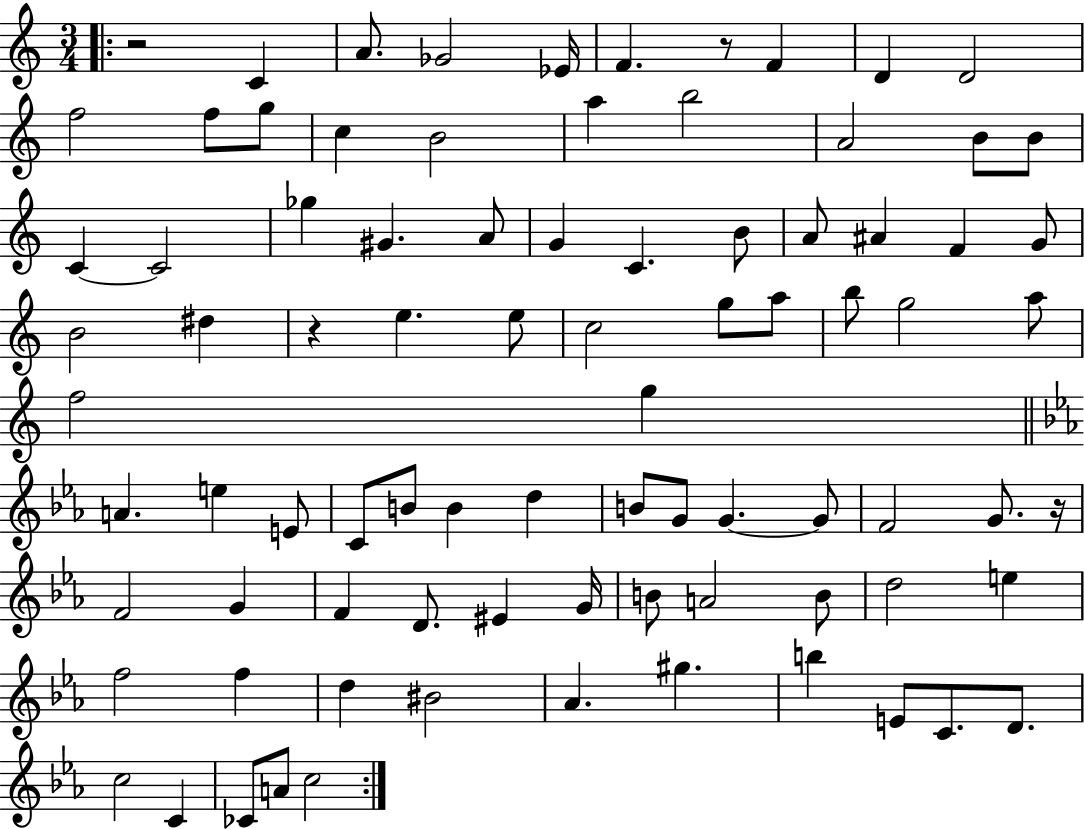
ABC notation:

X:1
T:
M:3/4
L:1/8
K:C
|: z4 C2 | A3/2 _G4 _E/2 | F3 z F2 | D2 D4 |
f4 f g | c2 B4 | a2 b4 | A4 B B |
C2- C4 | _g2 ^G3 A | G2 C3 B | A ^A2 F2 G |
B4 ^d2 | z2 e3 e | c4 g a | b g4 a |
f4 g2 ||
K:Eb
=A3 =e2 =E | C =B =B2 d2 | =B G G3- G | F4 G3/2 z/2 |
F4 G2 | F2 D3/2 ^E2 G/2 | =B =A4 =B | d4 =e2 |
f4 f2 | d2 ^B4 | A3 ^g3 | =b2 =E C3/2 D3/2 |
c4 C2 | _C =A =c4 :|